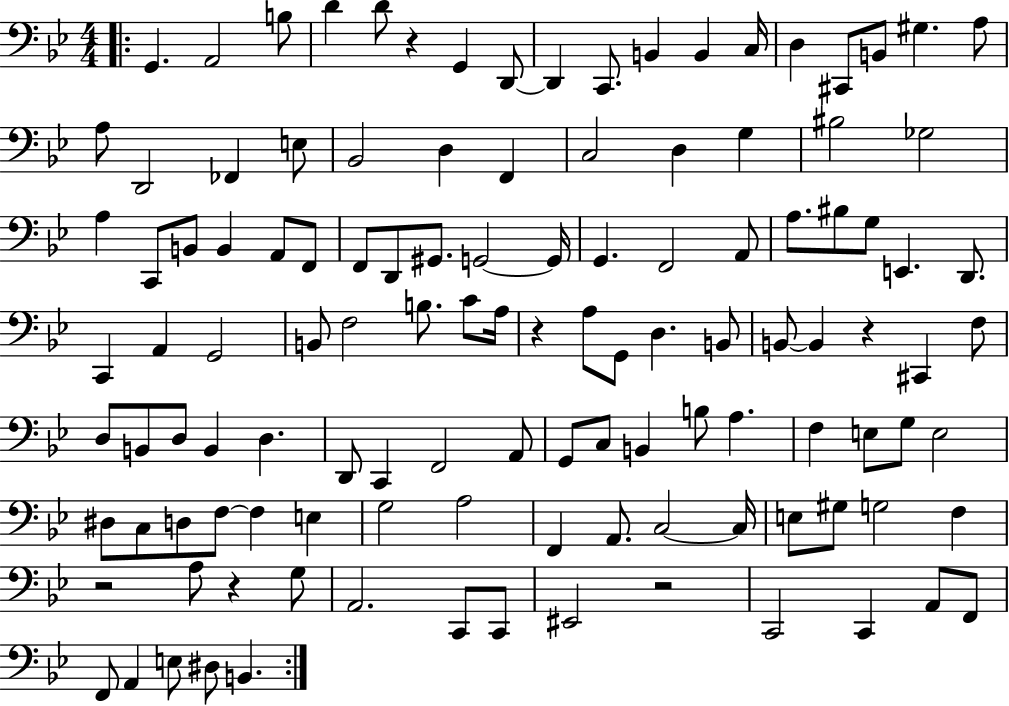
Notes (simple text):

G2/q. A2/h B3/e D4/q D4/e R/q G2/q D2/e D2/q C2/e. B2/q B2/q C3/s D3/q C#2/e B2/e G#3/q. A3/e A3/e D2/h Fb2/q E3/e Bb2/h D3/q F2/q C3/h D3/q G3/q B#3/h Gb3/h A3/q C2/e B2/e B2/q A2/e F2/e F2/e D2/e G#2/e. G2/h G2/s G2/q. F2/h A2/e A3/e. B#3/e G3/e E2/q. D2/e. C2/q A2/q G2/h B2/e F3/h B3/e. C4/e A3/s R/q A3/e G2/e D3/q. B2/e B2/e B2/q R/q C#2/q F3/e D3/e B2/e D3/e B2/q D3/q. D2/e C2/q F2/h A2/e G2/e C3/e B2/q B3/e A3/q. F3/q E3/e G3/e E3/h D#3/e C3/e D3/e F3/e F3/q E3/q G3/h A3/h F2/q A2/e. C3/h C3/s E3/e G#3/e G3/h F3/q R/h A3/e R/q G3/e A2/h. C2/e C2/e E#2/h R/h C2/h C2/q A2/e F2/e F2/e A2/q E3/e D#3/e B2/q.